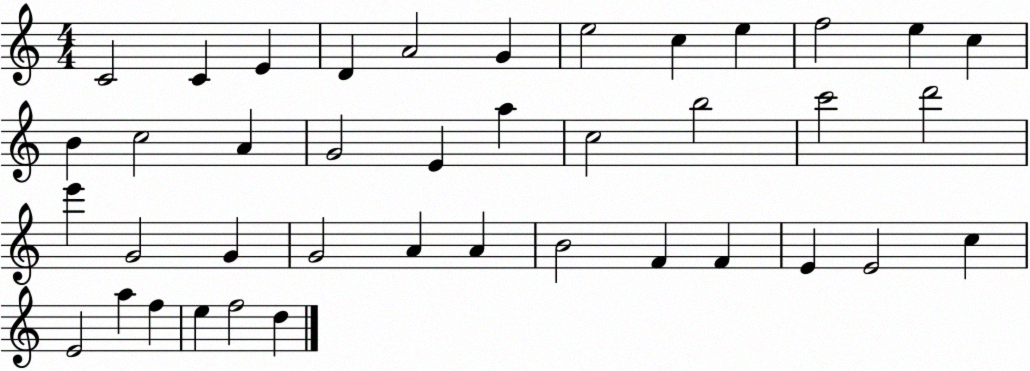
X:1
T:
M:4/4
L:1/8
K:C
C4 C2 E2 | D2 A4 G2 | e4 c2 e2 | f4 e2 c2 |
B2 c4 A2 | G4 E2 a2 | c4 b4 | c'4 d'4 |
e'2 G4 G2 | G4 A2 A2 | B4 F2 F2 | E2 E4 c2 |
E4 a2 f2 | e2 f4 d2 |]